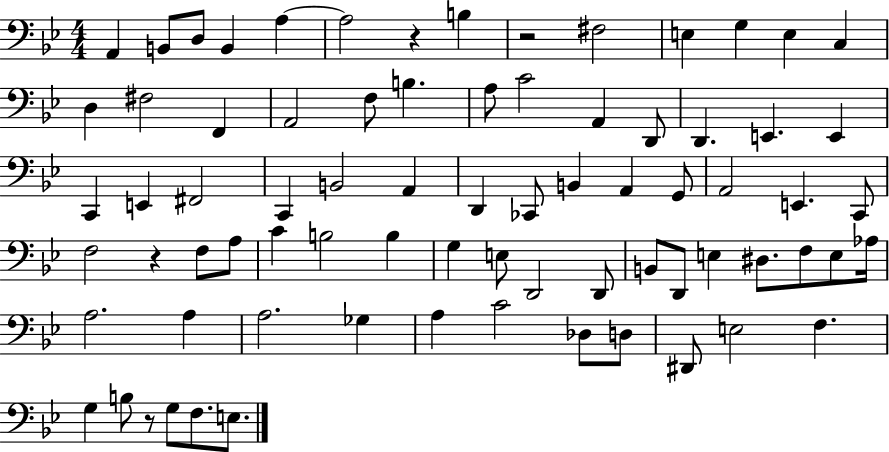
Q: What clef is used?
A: bass